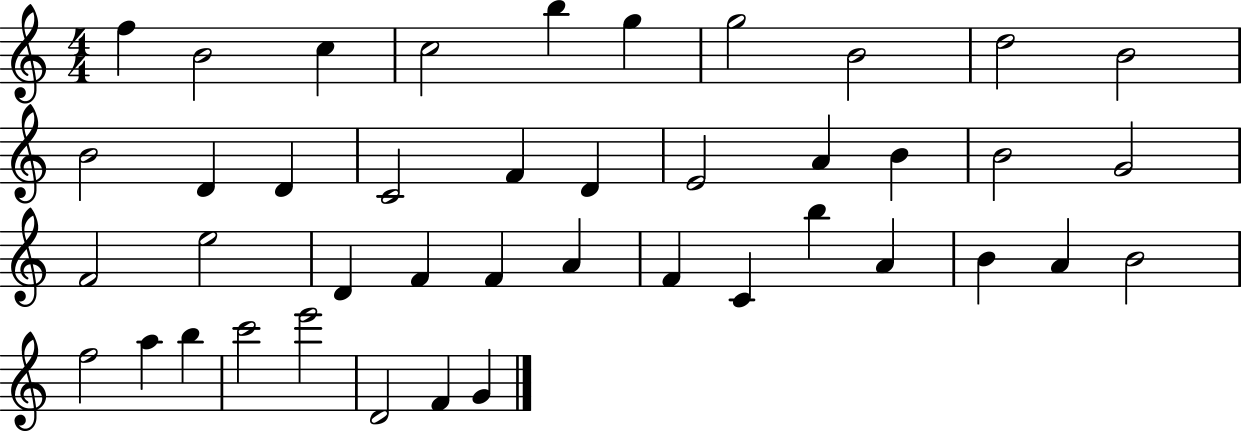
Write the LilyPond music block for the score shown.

{
  \clef treble
  \numericTimeSignature
  \time 4/4
  \key c \major
  f''4 b'2 c''4 | c''2 b''4 g''4 | g''2 b'2 | d''2 b'2 | \break b'2 d'4 d'4 | c'2 f'4 d'4 | e'2 a'4 b'4 | b'2 g'2 | \break f'2 e''2 | d'4 f'4 f'4 a'4 | f'4 c'4 b''4 a'4 | b'4 a'4 b'2 | \break f''2 a''4 b''4 | c'''2 e'''2 | d'2 f'4 g'4 | \bar "|."
}